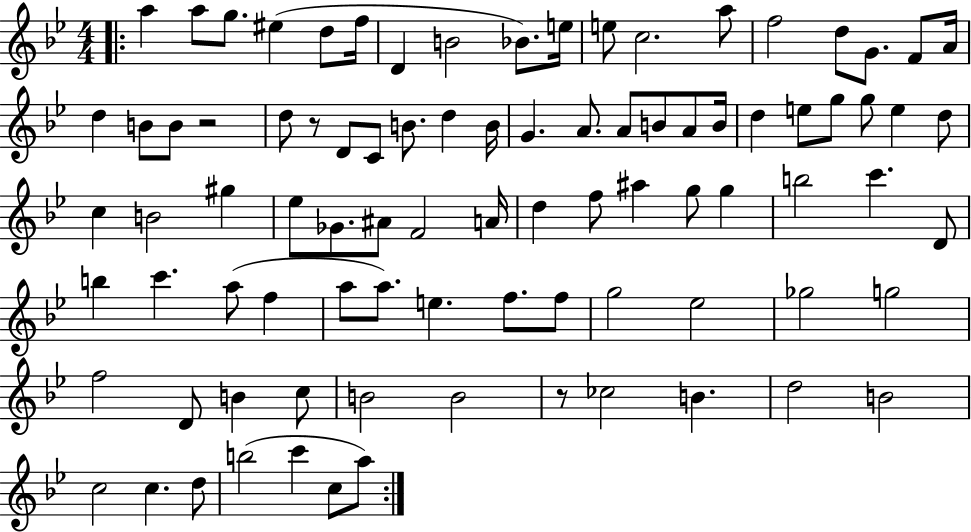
X:1
T:
M:4/4
L:1/8
K:Bb
|: a2 a g3/2 (^e2 d f/2 | D2 =B4 _B3/2) =e/2 | =e c6 a | f4 d G3/2 F A/2 |
d2 =B =B z4 | d z D C =B3/2 d2 =B/2 | G3 A3/2 A =B A =B/2 | d2 =e g g =e2 d |
c2 =B4 ^g2 | e _G3/2 ^A F4 =A/2 | d2 f ^a2 g g2 | =b4 c'3 D |
=b2 c'3 (a f2 | a a3/2) =e3 f3/2 f | g4 e4 | _g4 =g4 |
f4 D =B2 c | =B4 =B4 | z _c4 =B3 | d4 =B4 |
c4 c3 d | (=b4 c'2 c a) :|